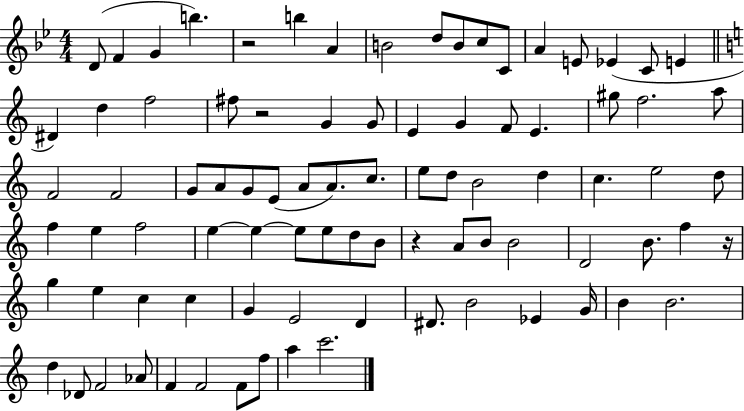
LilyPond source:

{
  \clef treble
  \numericTimeSignature
  \time 4/4
  \key bes \major
  d'8( f'4 g'4 b''4.) | r2 b''4 a'4 | b'2 d''8 b'8 c''8 c'8 | a'4 e'8 ees'4( c'8 e'4 | \break \bar "||" \break \key a \minor dis'4) d''4 f''2 | fis''8 r2 g'4 g'8 | e'4 g'4 f'8 e'4. | gis''8 f''2. a''8 | \break f'2 f'2 | g'8 a'8 g'8 e'8( a'8 a'8.) c''8. | e''8 d''8 b'2 d''4 | c''4. e''2 d''8 | \break f''4 e''4 f''2 | e''4~ e''4~ e''8 e''8 d''8 b'8 | r4 a'8 b'8 b'2 | d'2 b'8. f''4 r16 | \break g''4 e''4 c''4 c''4 | g'4 e'2 d'4 | dis'8. b'2 ees'4 g'16 | b'4 b'2. | \break d''4 des'8 f'2 aes'8 | f'4 f'2 f'8 f''8 | a''4 c'''2. | \bar "|."
}